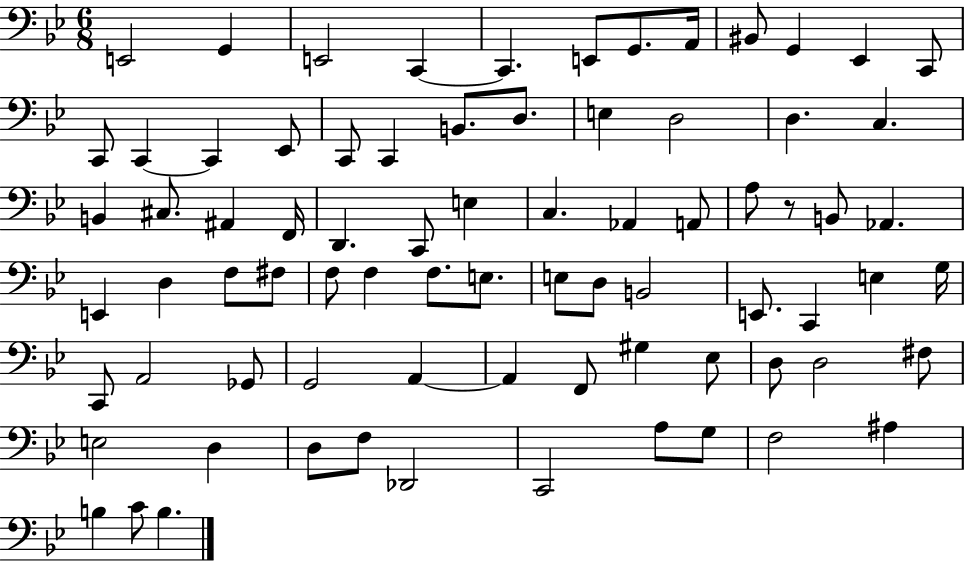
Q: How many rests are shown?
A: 1